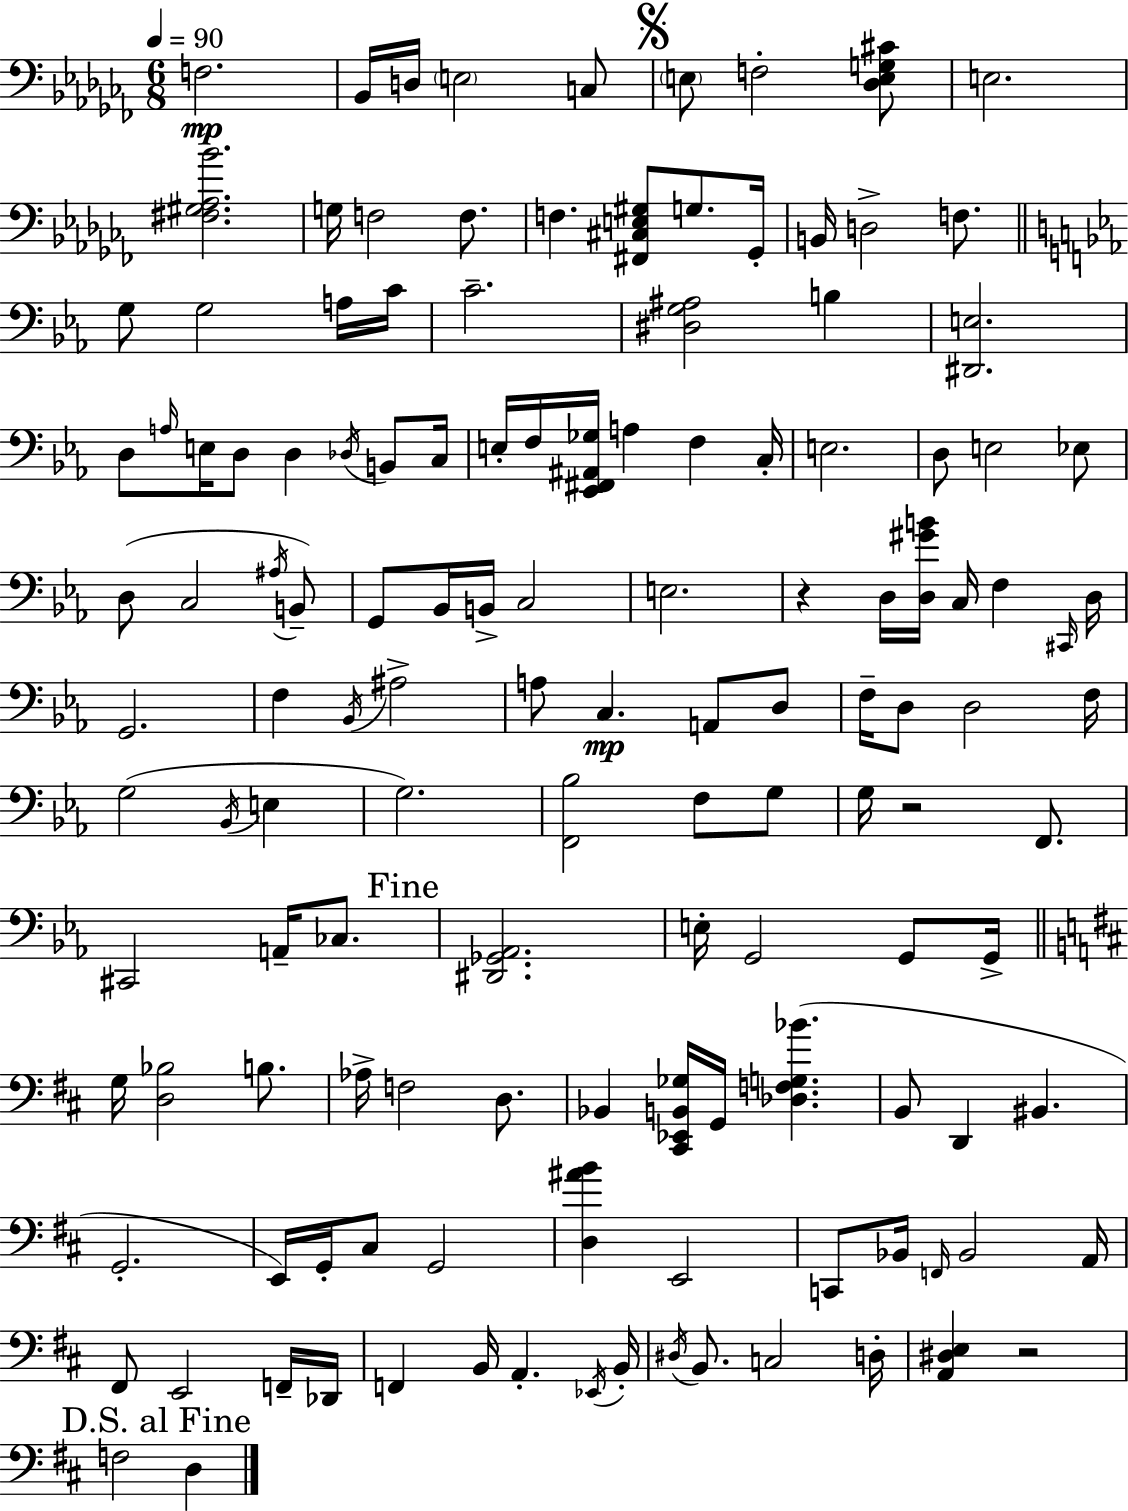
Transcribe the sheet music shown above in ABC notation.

X:1
T:
M:6/8
L:1/8
Q:1/4=90
K:Abm clef=bass
!mp!=F,6 | B,,/2 =D,/2 =E,4 =C, !segno!| =E, .=F,4 [D,=E,=G,^C] | =E,6 |
[^F,^G,A,B]6 | =G,/2 =F,4 =F,3/2 | =F,3 [^F,,^C,=E,^G,] =G,3/2 ._G,,/2 | =B,,/2 !accent!=D,4 =F,3/2 ||
K:Cm clef=bass
G, G,4 =A,/2 C/2 | !tenuto!C6 | [^D,G,^A,]4 =B,2 | [^D,,=E,]6 |
D, {=A,/2} =E,/2 D, D,2 {/_D,/2} =B,, C,/2 | .=E,/2 F,/2 [_E,,^F,,^A,,_G,]/2 =A,2 =F,2 .C,/2 | =E,6 | D, =E,4 _E, |
(D, C,4 {/^A,/2} !tenuto!=B,,) | G,, B,,/2 !accent!=B,,/2 C,4 | =E,6 | z2 D,/2 [D,^G=B]/2 C,/2 F,2 {^C,,/2} D,/2 |
G,,6 | F,2 {/B,,/2} !accent!^A,4 | =A, !mp!C,3 =A,, D, | !tenuto!F,/2 D, D,4 F,/2 |
(G,4 {/B,,/2} =E,2 | G,6) | [F,,B,]4 F, G, | G,/2 z4 F,,3/2 |
^C,,4 !tenuto!=A,,/2 _C,3/2 "^Fine"| [^D,,_G,,A,,]6 | .=E,/2 G,,4 G,, !accent!G,,/2 ||
K:D clef=bass
G,/2 [D,_B,]4 =B,3/2 | !accent!_A,/2 =F,4 D,3/2 | _B,,2 [C,,_E,,=B,,_G,]/2 =G,,/2 ([_D,=F,=G,_B]3 | B,, D,,2 ^B,,3 |
.G,,6 | E,,/2) .G,,/2 C, G,,4 | [D,^AB]2 E,,4 | =C,, _B,,/2 {=F,,/2} _B,,4 A,,/2 |
F,, E,,4 !tenuto!=F,,/2 _D,,/2 | =F,,2 B,,/2 .A,,3 {/_E,,/2} .B,,/2 | {/^D,/2} B,,3/2 =C,4 .=D,/2 | [A,,^D,E,]2 z4 |
=F,4 D,2 "^D.S. al Fine"|]